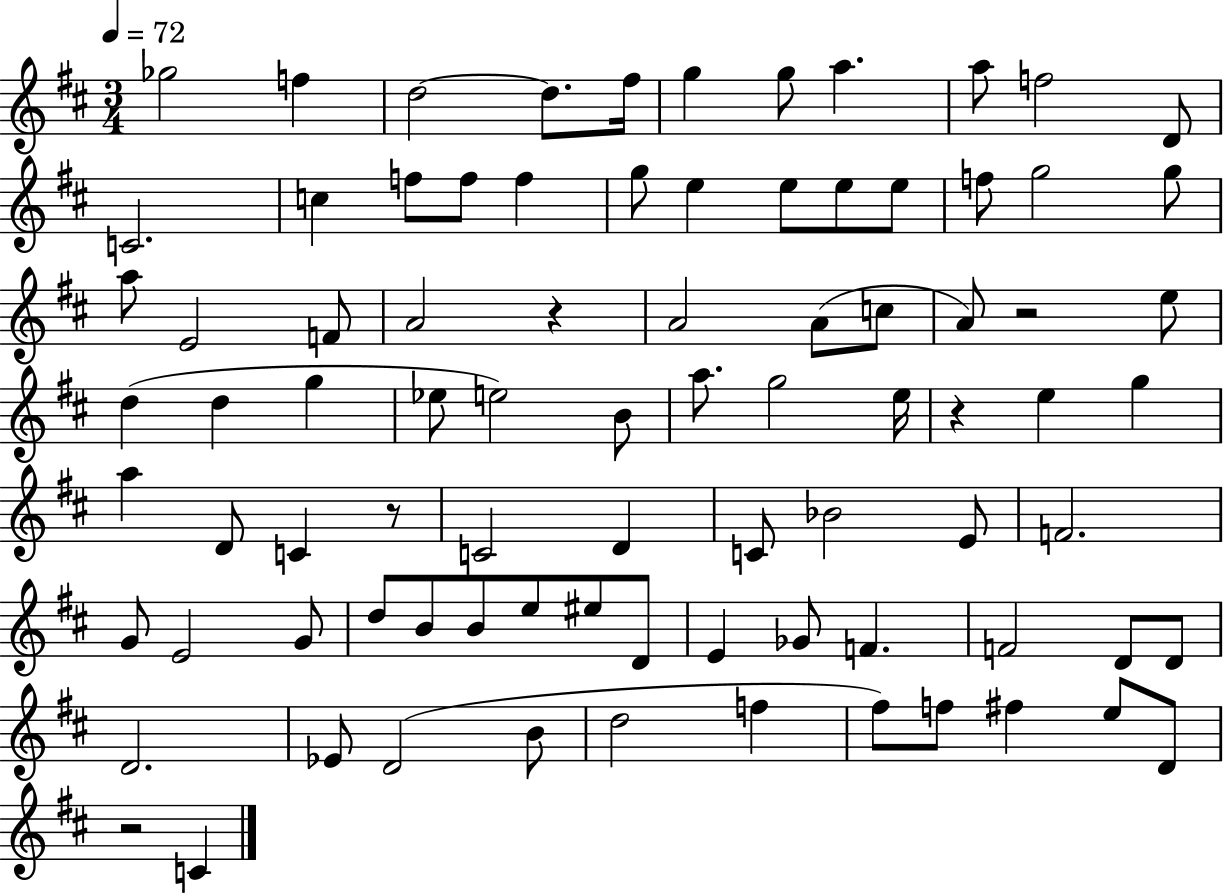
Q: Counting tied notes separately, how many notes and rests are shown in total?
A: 85